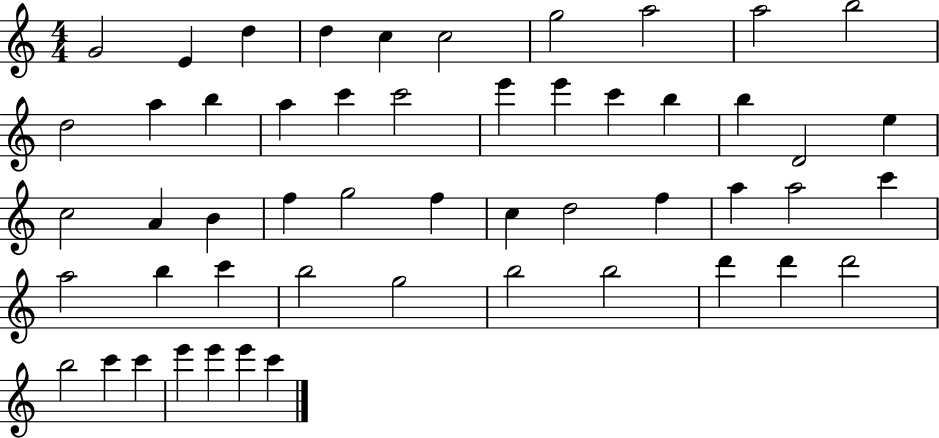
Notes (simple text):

G4/h E4/q D5/q D5/q C5/q C5/h G5/h A5/h A5/h B5/h D5/h A5/q B5/q A5/q C6/q C6/h E6/q E6/q C6/q B5/q B5/q D4/h E5/q C5/h A4/q B4/q F5/q G5/h F5/q C5/q D5/h F5/q A5/q A5/h C6/q A5/h B5/q C6/q B5/h G5/h B5/h B5/h D6/q D6/q D6/h B5/h C6/q C6/q E6/q E6/q E6/q C6/q